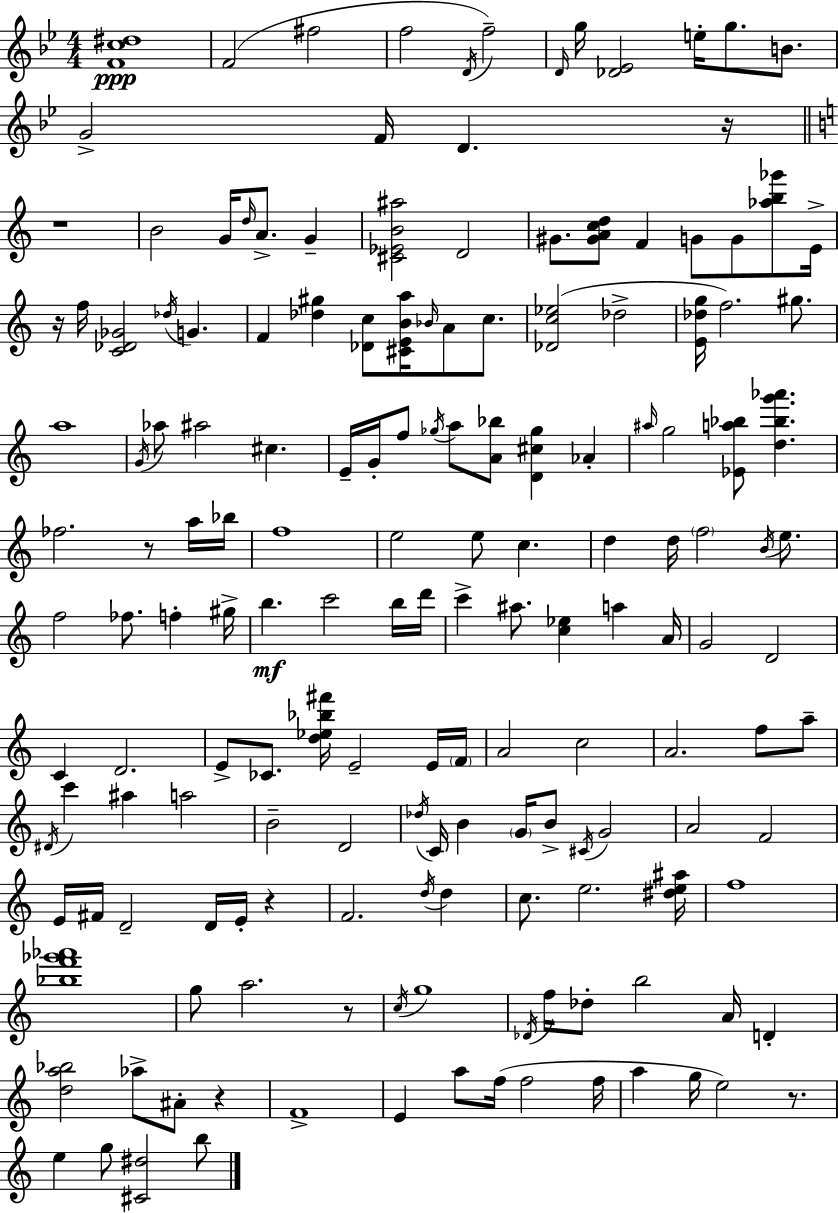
[F4,C5,D#5]/w F4/h F#5/h F5/h {D4/s} F5/h {D4/s} G5/s [Db4,Eb4]/h E5/s G5/e. B4/e. G4/h F4/s D4/q. R/s R/w B4/h G4/s {D5/s} A4/e. G4/q [C#4,Eb4,B4,A#5]/h D4/h G#4/e. [G#4,A4,C5,D5]/e F4/q G4/e G4/e [Ab5,B5,Gb6]/e E4/s R/s F5/s [C4,Db4,Gb4]/h {Db5/s} G4/q. F4/q [Db5,G#5]/q [Db4,C5]/e [C#4,E4,B4,A5]/s {Bb4/s} A4/e C5/e. [Db4,C5,Eb5]/h Db5/h [E4,Db5,G5]/s F5/h. G#5/e. A5/w {G4/s} Ab5/e A#5/h C#5/q. E4/s G4/s F5/e {Gb5/s} A5/e [A4,Bb5]/e [D4,C#5,Gb5]/q Ab4/q {A#5/s} G5/h [Eb4,A5,Bb5]/e [D5,Bb5,G6,Ab6]/q. Fb5/h. R/e A5/s Bb5/s F5/w E5/h E5/e C5/q. D5/q D5/s F5/h {B4/s} E5/e. F5/h Fb5/e. F5/q G#5/s B5/q. C6/h B5/s D6/s C6/q A#5/e. [C5,Eb5]/q A5/q A4/s G4/h D4/h C4/q D4/h. E4/e Cb4/e. [D5,Eb5,Bb5,F#6]/s E4/h E4/s F4/s A4/h C5/h A4/h. F5/e A5/e {D#4/s} C6/q A#5/q A5/h B4/h D4/h {Db5/s} C4/s B4/q G4/s B4/e {C#4/s} G4/h A4/h F4/h E4/s F#4/s D4/h D4/s E4/s R/q F4/h. {D5/s} D5/q C5/e. E5/h. [D#5,E5,A#5]/s F5/w [Bb5,F6,Gb6,Ab6]/w G5/e A5/h. R/e {C5/s} G5/w {Db4/s} F5/s Db5/e B5/h A4/s D4/q [D5,A5,Bb5]/h Ab5/e A#4/e R/q F4/w E4/q A5/e F5/s F5/h F5/s A5/q G5/s E5/h R/e. E5/q G5/e [C#4,D#5]/h B5/e